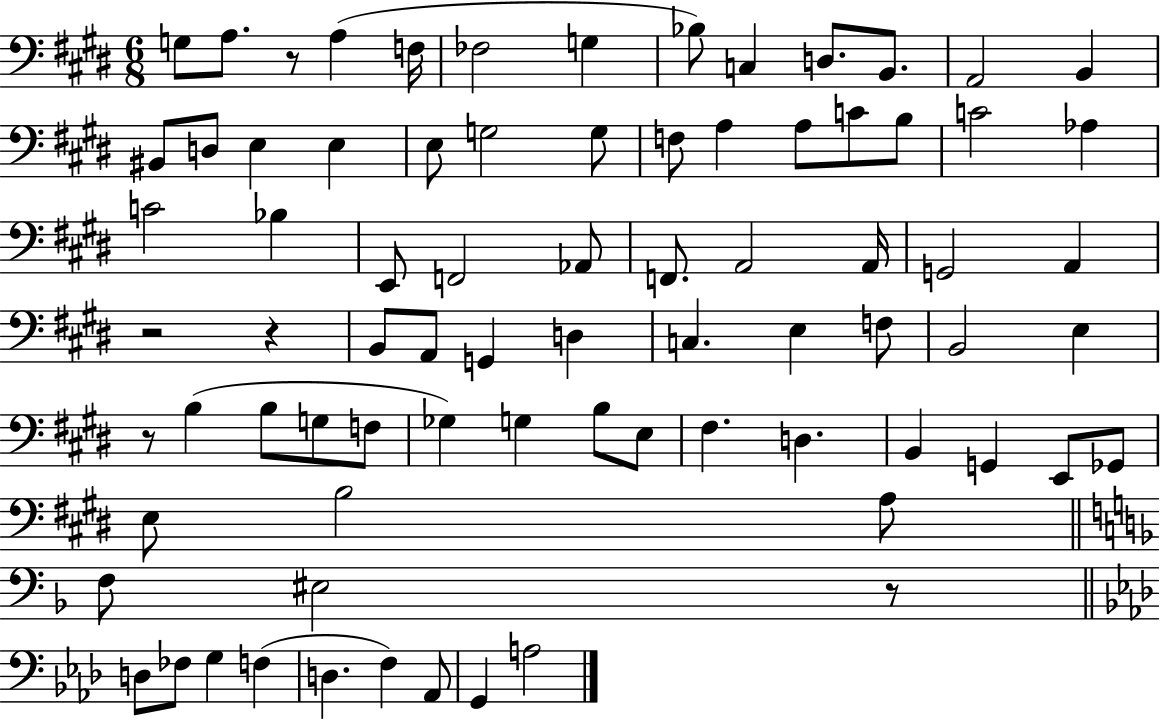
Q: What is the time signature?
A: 6/8